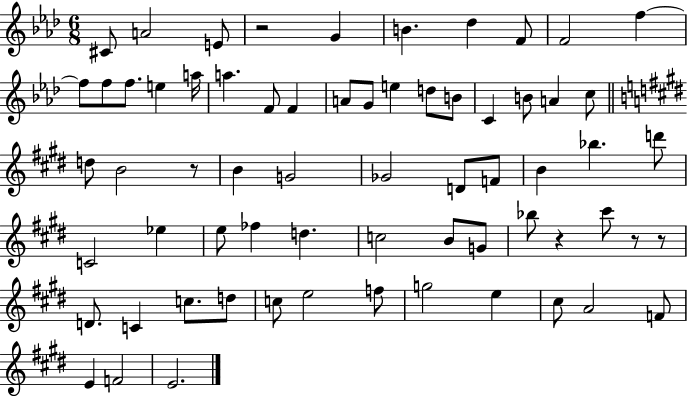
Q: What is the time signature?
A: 6/8